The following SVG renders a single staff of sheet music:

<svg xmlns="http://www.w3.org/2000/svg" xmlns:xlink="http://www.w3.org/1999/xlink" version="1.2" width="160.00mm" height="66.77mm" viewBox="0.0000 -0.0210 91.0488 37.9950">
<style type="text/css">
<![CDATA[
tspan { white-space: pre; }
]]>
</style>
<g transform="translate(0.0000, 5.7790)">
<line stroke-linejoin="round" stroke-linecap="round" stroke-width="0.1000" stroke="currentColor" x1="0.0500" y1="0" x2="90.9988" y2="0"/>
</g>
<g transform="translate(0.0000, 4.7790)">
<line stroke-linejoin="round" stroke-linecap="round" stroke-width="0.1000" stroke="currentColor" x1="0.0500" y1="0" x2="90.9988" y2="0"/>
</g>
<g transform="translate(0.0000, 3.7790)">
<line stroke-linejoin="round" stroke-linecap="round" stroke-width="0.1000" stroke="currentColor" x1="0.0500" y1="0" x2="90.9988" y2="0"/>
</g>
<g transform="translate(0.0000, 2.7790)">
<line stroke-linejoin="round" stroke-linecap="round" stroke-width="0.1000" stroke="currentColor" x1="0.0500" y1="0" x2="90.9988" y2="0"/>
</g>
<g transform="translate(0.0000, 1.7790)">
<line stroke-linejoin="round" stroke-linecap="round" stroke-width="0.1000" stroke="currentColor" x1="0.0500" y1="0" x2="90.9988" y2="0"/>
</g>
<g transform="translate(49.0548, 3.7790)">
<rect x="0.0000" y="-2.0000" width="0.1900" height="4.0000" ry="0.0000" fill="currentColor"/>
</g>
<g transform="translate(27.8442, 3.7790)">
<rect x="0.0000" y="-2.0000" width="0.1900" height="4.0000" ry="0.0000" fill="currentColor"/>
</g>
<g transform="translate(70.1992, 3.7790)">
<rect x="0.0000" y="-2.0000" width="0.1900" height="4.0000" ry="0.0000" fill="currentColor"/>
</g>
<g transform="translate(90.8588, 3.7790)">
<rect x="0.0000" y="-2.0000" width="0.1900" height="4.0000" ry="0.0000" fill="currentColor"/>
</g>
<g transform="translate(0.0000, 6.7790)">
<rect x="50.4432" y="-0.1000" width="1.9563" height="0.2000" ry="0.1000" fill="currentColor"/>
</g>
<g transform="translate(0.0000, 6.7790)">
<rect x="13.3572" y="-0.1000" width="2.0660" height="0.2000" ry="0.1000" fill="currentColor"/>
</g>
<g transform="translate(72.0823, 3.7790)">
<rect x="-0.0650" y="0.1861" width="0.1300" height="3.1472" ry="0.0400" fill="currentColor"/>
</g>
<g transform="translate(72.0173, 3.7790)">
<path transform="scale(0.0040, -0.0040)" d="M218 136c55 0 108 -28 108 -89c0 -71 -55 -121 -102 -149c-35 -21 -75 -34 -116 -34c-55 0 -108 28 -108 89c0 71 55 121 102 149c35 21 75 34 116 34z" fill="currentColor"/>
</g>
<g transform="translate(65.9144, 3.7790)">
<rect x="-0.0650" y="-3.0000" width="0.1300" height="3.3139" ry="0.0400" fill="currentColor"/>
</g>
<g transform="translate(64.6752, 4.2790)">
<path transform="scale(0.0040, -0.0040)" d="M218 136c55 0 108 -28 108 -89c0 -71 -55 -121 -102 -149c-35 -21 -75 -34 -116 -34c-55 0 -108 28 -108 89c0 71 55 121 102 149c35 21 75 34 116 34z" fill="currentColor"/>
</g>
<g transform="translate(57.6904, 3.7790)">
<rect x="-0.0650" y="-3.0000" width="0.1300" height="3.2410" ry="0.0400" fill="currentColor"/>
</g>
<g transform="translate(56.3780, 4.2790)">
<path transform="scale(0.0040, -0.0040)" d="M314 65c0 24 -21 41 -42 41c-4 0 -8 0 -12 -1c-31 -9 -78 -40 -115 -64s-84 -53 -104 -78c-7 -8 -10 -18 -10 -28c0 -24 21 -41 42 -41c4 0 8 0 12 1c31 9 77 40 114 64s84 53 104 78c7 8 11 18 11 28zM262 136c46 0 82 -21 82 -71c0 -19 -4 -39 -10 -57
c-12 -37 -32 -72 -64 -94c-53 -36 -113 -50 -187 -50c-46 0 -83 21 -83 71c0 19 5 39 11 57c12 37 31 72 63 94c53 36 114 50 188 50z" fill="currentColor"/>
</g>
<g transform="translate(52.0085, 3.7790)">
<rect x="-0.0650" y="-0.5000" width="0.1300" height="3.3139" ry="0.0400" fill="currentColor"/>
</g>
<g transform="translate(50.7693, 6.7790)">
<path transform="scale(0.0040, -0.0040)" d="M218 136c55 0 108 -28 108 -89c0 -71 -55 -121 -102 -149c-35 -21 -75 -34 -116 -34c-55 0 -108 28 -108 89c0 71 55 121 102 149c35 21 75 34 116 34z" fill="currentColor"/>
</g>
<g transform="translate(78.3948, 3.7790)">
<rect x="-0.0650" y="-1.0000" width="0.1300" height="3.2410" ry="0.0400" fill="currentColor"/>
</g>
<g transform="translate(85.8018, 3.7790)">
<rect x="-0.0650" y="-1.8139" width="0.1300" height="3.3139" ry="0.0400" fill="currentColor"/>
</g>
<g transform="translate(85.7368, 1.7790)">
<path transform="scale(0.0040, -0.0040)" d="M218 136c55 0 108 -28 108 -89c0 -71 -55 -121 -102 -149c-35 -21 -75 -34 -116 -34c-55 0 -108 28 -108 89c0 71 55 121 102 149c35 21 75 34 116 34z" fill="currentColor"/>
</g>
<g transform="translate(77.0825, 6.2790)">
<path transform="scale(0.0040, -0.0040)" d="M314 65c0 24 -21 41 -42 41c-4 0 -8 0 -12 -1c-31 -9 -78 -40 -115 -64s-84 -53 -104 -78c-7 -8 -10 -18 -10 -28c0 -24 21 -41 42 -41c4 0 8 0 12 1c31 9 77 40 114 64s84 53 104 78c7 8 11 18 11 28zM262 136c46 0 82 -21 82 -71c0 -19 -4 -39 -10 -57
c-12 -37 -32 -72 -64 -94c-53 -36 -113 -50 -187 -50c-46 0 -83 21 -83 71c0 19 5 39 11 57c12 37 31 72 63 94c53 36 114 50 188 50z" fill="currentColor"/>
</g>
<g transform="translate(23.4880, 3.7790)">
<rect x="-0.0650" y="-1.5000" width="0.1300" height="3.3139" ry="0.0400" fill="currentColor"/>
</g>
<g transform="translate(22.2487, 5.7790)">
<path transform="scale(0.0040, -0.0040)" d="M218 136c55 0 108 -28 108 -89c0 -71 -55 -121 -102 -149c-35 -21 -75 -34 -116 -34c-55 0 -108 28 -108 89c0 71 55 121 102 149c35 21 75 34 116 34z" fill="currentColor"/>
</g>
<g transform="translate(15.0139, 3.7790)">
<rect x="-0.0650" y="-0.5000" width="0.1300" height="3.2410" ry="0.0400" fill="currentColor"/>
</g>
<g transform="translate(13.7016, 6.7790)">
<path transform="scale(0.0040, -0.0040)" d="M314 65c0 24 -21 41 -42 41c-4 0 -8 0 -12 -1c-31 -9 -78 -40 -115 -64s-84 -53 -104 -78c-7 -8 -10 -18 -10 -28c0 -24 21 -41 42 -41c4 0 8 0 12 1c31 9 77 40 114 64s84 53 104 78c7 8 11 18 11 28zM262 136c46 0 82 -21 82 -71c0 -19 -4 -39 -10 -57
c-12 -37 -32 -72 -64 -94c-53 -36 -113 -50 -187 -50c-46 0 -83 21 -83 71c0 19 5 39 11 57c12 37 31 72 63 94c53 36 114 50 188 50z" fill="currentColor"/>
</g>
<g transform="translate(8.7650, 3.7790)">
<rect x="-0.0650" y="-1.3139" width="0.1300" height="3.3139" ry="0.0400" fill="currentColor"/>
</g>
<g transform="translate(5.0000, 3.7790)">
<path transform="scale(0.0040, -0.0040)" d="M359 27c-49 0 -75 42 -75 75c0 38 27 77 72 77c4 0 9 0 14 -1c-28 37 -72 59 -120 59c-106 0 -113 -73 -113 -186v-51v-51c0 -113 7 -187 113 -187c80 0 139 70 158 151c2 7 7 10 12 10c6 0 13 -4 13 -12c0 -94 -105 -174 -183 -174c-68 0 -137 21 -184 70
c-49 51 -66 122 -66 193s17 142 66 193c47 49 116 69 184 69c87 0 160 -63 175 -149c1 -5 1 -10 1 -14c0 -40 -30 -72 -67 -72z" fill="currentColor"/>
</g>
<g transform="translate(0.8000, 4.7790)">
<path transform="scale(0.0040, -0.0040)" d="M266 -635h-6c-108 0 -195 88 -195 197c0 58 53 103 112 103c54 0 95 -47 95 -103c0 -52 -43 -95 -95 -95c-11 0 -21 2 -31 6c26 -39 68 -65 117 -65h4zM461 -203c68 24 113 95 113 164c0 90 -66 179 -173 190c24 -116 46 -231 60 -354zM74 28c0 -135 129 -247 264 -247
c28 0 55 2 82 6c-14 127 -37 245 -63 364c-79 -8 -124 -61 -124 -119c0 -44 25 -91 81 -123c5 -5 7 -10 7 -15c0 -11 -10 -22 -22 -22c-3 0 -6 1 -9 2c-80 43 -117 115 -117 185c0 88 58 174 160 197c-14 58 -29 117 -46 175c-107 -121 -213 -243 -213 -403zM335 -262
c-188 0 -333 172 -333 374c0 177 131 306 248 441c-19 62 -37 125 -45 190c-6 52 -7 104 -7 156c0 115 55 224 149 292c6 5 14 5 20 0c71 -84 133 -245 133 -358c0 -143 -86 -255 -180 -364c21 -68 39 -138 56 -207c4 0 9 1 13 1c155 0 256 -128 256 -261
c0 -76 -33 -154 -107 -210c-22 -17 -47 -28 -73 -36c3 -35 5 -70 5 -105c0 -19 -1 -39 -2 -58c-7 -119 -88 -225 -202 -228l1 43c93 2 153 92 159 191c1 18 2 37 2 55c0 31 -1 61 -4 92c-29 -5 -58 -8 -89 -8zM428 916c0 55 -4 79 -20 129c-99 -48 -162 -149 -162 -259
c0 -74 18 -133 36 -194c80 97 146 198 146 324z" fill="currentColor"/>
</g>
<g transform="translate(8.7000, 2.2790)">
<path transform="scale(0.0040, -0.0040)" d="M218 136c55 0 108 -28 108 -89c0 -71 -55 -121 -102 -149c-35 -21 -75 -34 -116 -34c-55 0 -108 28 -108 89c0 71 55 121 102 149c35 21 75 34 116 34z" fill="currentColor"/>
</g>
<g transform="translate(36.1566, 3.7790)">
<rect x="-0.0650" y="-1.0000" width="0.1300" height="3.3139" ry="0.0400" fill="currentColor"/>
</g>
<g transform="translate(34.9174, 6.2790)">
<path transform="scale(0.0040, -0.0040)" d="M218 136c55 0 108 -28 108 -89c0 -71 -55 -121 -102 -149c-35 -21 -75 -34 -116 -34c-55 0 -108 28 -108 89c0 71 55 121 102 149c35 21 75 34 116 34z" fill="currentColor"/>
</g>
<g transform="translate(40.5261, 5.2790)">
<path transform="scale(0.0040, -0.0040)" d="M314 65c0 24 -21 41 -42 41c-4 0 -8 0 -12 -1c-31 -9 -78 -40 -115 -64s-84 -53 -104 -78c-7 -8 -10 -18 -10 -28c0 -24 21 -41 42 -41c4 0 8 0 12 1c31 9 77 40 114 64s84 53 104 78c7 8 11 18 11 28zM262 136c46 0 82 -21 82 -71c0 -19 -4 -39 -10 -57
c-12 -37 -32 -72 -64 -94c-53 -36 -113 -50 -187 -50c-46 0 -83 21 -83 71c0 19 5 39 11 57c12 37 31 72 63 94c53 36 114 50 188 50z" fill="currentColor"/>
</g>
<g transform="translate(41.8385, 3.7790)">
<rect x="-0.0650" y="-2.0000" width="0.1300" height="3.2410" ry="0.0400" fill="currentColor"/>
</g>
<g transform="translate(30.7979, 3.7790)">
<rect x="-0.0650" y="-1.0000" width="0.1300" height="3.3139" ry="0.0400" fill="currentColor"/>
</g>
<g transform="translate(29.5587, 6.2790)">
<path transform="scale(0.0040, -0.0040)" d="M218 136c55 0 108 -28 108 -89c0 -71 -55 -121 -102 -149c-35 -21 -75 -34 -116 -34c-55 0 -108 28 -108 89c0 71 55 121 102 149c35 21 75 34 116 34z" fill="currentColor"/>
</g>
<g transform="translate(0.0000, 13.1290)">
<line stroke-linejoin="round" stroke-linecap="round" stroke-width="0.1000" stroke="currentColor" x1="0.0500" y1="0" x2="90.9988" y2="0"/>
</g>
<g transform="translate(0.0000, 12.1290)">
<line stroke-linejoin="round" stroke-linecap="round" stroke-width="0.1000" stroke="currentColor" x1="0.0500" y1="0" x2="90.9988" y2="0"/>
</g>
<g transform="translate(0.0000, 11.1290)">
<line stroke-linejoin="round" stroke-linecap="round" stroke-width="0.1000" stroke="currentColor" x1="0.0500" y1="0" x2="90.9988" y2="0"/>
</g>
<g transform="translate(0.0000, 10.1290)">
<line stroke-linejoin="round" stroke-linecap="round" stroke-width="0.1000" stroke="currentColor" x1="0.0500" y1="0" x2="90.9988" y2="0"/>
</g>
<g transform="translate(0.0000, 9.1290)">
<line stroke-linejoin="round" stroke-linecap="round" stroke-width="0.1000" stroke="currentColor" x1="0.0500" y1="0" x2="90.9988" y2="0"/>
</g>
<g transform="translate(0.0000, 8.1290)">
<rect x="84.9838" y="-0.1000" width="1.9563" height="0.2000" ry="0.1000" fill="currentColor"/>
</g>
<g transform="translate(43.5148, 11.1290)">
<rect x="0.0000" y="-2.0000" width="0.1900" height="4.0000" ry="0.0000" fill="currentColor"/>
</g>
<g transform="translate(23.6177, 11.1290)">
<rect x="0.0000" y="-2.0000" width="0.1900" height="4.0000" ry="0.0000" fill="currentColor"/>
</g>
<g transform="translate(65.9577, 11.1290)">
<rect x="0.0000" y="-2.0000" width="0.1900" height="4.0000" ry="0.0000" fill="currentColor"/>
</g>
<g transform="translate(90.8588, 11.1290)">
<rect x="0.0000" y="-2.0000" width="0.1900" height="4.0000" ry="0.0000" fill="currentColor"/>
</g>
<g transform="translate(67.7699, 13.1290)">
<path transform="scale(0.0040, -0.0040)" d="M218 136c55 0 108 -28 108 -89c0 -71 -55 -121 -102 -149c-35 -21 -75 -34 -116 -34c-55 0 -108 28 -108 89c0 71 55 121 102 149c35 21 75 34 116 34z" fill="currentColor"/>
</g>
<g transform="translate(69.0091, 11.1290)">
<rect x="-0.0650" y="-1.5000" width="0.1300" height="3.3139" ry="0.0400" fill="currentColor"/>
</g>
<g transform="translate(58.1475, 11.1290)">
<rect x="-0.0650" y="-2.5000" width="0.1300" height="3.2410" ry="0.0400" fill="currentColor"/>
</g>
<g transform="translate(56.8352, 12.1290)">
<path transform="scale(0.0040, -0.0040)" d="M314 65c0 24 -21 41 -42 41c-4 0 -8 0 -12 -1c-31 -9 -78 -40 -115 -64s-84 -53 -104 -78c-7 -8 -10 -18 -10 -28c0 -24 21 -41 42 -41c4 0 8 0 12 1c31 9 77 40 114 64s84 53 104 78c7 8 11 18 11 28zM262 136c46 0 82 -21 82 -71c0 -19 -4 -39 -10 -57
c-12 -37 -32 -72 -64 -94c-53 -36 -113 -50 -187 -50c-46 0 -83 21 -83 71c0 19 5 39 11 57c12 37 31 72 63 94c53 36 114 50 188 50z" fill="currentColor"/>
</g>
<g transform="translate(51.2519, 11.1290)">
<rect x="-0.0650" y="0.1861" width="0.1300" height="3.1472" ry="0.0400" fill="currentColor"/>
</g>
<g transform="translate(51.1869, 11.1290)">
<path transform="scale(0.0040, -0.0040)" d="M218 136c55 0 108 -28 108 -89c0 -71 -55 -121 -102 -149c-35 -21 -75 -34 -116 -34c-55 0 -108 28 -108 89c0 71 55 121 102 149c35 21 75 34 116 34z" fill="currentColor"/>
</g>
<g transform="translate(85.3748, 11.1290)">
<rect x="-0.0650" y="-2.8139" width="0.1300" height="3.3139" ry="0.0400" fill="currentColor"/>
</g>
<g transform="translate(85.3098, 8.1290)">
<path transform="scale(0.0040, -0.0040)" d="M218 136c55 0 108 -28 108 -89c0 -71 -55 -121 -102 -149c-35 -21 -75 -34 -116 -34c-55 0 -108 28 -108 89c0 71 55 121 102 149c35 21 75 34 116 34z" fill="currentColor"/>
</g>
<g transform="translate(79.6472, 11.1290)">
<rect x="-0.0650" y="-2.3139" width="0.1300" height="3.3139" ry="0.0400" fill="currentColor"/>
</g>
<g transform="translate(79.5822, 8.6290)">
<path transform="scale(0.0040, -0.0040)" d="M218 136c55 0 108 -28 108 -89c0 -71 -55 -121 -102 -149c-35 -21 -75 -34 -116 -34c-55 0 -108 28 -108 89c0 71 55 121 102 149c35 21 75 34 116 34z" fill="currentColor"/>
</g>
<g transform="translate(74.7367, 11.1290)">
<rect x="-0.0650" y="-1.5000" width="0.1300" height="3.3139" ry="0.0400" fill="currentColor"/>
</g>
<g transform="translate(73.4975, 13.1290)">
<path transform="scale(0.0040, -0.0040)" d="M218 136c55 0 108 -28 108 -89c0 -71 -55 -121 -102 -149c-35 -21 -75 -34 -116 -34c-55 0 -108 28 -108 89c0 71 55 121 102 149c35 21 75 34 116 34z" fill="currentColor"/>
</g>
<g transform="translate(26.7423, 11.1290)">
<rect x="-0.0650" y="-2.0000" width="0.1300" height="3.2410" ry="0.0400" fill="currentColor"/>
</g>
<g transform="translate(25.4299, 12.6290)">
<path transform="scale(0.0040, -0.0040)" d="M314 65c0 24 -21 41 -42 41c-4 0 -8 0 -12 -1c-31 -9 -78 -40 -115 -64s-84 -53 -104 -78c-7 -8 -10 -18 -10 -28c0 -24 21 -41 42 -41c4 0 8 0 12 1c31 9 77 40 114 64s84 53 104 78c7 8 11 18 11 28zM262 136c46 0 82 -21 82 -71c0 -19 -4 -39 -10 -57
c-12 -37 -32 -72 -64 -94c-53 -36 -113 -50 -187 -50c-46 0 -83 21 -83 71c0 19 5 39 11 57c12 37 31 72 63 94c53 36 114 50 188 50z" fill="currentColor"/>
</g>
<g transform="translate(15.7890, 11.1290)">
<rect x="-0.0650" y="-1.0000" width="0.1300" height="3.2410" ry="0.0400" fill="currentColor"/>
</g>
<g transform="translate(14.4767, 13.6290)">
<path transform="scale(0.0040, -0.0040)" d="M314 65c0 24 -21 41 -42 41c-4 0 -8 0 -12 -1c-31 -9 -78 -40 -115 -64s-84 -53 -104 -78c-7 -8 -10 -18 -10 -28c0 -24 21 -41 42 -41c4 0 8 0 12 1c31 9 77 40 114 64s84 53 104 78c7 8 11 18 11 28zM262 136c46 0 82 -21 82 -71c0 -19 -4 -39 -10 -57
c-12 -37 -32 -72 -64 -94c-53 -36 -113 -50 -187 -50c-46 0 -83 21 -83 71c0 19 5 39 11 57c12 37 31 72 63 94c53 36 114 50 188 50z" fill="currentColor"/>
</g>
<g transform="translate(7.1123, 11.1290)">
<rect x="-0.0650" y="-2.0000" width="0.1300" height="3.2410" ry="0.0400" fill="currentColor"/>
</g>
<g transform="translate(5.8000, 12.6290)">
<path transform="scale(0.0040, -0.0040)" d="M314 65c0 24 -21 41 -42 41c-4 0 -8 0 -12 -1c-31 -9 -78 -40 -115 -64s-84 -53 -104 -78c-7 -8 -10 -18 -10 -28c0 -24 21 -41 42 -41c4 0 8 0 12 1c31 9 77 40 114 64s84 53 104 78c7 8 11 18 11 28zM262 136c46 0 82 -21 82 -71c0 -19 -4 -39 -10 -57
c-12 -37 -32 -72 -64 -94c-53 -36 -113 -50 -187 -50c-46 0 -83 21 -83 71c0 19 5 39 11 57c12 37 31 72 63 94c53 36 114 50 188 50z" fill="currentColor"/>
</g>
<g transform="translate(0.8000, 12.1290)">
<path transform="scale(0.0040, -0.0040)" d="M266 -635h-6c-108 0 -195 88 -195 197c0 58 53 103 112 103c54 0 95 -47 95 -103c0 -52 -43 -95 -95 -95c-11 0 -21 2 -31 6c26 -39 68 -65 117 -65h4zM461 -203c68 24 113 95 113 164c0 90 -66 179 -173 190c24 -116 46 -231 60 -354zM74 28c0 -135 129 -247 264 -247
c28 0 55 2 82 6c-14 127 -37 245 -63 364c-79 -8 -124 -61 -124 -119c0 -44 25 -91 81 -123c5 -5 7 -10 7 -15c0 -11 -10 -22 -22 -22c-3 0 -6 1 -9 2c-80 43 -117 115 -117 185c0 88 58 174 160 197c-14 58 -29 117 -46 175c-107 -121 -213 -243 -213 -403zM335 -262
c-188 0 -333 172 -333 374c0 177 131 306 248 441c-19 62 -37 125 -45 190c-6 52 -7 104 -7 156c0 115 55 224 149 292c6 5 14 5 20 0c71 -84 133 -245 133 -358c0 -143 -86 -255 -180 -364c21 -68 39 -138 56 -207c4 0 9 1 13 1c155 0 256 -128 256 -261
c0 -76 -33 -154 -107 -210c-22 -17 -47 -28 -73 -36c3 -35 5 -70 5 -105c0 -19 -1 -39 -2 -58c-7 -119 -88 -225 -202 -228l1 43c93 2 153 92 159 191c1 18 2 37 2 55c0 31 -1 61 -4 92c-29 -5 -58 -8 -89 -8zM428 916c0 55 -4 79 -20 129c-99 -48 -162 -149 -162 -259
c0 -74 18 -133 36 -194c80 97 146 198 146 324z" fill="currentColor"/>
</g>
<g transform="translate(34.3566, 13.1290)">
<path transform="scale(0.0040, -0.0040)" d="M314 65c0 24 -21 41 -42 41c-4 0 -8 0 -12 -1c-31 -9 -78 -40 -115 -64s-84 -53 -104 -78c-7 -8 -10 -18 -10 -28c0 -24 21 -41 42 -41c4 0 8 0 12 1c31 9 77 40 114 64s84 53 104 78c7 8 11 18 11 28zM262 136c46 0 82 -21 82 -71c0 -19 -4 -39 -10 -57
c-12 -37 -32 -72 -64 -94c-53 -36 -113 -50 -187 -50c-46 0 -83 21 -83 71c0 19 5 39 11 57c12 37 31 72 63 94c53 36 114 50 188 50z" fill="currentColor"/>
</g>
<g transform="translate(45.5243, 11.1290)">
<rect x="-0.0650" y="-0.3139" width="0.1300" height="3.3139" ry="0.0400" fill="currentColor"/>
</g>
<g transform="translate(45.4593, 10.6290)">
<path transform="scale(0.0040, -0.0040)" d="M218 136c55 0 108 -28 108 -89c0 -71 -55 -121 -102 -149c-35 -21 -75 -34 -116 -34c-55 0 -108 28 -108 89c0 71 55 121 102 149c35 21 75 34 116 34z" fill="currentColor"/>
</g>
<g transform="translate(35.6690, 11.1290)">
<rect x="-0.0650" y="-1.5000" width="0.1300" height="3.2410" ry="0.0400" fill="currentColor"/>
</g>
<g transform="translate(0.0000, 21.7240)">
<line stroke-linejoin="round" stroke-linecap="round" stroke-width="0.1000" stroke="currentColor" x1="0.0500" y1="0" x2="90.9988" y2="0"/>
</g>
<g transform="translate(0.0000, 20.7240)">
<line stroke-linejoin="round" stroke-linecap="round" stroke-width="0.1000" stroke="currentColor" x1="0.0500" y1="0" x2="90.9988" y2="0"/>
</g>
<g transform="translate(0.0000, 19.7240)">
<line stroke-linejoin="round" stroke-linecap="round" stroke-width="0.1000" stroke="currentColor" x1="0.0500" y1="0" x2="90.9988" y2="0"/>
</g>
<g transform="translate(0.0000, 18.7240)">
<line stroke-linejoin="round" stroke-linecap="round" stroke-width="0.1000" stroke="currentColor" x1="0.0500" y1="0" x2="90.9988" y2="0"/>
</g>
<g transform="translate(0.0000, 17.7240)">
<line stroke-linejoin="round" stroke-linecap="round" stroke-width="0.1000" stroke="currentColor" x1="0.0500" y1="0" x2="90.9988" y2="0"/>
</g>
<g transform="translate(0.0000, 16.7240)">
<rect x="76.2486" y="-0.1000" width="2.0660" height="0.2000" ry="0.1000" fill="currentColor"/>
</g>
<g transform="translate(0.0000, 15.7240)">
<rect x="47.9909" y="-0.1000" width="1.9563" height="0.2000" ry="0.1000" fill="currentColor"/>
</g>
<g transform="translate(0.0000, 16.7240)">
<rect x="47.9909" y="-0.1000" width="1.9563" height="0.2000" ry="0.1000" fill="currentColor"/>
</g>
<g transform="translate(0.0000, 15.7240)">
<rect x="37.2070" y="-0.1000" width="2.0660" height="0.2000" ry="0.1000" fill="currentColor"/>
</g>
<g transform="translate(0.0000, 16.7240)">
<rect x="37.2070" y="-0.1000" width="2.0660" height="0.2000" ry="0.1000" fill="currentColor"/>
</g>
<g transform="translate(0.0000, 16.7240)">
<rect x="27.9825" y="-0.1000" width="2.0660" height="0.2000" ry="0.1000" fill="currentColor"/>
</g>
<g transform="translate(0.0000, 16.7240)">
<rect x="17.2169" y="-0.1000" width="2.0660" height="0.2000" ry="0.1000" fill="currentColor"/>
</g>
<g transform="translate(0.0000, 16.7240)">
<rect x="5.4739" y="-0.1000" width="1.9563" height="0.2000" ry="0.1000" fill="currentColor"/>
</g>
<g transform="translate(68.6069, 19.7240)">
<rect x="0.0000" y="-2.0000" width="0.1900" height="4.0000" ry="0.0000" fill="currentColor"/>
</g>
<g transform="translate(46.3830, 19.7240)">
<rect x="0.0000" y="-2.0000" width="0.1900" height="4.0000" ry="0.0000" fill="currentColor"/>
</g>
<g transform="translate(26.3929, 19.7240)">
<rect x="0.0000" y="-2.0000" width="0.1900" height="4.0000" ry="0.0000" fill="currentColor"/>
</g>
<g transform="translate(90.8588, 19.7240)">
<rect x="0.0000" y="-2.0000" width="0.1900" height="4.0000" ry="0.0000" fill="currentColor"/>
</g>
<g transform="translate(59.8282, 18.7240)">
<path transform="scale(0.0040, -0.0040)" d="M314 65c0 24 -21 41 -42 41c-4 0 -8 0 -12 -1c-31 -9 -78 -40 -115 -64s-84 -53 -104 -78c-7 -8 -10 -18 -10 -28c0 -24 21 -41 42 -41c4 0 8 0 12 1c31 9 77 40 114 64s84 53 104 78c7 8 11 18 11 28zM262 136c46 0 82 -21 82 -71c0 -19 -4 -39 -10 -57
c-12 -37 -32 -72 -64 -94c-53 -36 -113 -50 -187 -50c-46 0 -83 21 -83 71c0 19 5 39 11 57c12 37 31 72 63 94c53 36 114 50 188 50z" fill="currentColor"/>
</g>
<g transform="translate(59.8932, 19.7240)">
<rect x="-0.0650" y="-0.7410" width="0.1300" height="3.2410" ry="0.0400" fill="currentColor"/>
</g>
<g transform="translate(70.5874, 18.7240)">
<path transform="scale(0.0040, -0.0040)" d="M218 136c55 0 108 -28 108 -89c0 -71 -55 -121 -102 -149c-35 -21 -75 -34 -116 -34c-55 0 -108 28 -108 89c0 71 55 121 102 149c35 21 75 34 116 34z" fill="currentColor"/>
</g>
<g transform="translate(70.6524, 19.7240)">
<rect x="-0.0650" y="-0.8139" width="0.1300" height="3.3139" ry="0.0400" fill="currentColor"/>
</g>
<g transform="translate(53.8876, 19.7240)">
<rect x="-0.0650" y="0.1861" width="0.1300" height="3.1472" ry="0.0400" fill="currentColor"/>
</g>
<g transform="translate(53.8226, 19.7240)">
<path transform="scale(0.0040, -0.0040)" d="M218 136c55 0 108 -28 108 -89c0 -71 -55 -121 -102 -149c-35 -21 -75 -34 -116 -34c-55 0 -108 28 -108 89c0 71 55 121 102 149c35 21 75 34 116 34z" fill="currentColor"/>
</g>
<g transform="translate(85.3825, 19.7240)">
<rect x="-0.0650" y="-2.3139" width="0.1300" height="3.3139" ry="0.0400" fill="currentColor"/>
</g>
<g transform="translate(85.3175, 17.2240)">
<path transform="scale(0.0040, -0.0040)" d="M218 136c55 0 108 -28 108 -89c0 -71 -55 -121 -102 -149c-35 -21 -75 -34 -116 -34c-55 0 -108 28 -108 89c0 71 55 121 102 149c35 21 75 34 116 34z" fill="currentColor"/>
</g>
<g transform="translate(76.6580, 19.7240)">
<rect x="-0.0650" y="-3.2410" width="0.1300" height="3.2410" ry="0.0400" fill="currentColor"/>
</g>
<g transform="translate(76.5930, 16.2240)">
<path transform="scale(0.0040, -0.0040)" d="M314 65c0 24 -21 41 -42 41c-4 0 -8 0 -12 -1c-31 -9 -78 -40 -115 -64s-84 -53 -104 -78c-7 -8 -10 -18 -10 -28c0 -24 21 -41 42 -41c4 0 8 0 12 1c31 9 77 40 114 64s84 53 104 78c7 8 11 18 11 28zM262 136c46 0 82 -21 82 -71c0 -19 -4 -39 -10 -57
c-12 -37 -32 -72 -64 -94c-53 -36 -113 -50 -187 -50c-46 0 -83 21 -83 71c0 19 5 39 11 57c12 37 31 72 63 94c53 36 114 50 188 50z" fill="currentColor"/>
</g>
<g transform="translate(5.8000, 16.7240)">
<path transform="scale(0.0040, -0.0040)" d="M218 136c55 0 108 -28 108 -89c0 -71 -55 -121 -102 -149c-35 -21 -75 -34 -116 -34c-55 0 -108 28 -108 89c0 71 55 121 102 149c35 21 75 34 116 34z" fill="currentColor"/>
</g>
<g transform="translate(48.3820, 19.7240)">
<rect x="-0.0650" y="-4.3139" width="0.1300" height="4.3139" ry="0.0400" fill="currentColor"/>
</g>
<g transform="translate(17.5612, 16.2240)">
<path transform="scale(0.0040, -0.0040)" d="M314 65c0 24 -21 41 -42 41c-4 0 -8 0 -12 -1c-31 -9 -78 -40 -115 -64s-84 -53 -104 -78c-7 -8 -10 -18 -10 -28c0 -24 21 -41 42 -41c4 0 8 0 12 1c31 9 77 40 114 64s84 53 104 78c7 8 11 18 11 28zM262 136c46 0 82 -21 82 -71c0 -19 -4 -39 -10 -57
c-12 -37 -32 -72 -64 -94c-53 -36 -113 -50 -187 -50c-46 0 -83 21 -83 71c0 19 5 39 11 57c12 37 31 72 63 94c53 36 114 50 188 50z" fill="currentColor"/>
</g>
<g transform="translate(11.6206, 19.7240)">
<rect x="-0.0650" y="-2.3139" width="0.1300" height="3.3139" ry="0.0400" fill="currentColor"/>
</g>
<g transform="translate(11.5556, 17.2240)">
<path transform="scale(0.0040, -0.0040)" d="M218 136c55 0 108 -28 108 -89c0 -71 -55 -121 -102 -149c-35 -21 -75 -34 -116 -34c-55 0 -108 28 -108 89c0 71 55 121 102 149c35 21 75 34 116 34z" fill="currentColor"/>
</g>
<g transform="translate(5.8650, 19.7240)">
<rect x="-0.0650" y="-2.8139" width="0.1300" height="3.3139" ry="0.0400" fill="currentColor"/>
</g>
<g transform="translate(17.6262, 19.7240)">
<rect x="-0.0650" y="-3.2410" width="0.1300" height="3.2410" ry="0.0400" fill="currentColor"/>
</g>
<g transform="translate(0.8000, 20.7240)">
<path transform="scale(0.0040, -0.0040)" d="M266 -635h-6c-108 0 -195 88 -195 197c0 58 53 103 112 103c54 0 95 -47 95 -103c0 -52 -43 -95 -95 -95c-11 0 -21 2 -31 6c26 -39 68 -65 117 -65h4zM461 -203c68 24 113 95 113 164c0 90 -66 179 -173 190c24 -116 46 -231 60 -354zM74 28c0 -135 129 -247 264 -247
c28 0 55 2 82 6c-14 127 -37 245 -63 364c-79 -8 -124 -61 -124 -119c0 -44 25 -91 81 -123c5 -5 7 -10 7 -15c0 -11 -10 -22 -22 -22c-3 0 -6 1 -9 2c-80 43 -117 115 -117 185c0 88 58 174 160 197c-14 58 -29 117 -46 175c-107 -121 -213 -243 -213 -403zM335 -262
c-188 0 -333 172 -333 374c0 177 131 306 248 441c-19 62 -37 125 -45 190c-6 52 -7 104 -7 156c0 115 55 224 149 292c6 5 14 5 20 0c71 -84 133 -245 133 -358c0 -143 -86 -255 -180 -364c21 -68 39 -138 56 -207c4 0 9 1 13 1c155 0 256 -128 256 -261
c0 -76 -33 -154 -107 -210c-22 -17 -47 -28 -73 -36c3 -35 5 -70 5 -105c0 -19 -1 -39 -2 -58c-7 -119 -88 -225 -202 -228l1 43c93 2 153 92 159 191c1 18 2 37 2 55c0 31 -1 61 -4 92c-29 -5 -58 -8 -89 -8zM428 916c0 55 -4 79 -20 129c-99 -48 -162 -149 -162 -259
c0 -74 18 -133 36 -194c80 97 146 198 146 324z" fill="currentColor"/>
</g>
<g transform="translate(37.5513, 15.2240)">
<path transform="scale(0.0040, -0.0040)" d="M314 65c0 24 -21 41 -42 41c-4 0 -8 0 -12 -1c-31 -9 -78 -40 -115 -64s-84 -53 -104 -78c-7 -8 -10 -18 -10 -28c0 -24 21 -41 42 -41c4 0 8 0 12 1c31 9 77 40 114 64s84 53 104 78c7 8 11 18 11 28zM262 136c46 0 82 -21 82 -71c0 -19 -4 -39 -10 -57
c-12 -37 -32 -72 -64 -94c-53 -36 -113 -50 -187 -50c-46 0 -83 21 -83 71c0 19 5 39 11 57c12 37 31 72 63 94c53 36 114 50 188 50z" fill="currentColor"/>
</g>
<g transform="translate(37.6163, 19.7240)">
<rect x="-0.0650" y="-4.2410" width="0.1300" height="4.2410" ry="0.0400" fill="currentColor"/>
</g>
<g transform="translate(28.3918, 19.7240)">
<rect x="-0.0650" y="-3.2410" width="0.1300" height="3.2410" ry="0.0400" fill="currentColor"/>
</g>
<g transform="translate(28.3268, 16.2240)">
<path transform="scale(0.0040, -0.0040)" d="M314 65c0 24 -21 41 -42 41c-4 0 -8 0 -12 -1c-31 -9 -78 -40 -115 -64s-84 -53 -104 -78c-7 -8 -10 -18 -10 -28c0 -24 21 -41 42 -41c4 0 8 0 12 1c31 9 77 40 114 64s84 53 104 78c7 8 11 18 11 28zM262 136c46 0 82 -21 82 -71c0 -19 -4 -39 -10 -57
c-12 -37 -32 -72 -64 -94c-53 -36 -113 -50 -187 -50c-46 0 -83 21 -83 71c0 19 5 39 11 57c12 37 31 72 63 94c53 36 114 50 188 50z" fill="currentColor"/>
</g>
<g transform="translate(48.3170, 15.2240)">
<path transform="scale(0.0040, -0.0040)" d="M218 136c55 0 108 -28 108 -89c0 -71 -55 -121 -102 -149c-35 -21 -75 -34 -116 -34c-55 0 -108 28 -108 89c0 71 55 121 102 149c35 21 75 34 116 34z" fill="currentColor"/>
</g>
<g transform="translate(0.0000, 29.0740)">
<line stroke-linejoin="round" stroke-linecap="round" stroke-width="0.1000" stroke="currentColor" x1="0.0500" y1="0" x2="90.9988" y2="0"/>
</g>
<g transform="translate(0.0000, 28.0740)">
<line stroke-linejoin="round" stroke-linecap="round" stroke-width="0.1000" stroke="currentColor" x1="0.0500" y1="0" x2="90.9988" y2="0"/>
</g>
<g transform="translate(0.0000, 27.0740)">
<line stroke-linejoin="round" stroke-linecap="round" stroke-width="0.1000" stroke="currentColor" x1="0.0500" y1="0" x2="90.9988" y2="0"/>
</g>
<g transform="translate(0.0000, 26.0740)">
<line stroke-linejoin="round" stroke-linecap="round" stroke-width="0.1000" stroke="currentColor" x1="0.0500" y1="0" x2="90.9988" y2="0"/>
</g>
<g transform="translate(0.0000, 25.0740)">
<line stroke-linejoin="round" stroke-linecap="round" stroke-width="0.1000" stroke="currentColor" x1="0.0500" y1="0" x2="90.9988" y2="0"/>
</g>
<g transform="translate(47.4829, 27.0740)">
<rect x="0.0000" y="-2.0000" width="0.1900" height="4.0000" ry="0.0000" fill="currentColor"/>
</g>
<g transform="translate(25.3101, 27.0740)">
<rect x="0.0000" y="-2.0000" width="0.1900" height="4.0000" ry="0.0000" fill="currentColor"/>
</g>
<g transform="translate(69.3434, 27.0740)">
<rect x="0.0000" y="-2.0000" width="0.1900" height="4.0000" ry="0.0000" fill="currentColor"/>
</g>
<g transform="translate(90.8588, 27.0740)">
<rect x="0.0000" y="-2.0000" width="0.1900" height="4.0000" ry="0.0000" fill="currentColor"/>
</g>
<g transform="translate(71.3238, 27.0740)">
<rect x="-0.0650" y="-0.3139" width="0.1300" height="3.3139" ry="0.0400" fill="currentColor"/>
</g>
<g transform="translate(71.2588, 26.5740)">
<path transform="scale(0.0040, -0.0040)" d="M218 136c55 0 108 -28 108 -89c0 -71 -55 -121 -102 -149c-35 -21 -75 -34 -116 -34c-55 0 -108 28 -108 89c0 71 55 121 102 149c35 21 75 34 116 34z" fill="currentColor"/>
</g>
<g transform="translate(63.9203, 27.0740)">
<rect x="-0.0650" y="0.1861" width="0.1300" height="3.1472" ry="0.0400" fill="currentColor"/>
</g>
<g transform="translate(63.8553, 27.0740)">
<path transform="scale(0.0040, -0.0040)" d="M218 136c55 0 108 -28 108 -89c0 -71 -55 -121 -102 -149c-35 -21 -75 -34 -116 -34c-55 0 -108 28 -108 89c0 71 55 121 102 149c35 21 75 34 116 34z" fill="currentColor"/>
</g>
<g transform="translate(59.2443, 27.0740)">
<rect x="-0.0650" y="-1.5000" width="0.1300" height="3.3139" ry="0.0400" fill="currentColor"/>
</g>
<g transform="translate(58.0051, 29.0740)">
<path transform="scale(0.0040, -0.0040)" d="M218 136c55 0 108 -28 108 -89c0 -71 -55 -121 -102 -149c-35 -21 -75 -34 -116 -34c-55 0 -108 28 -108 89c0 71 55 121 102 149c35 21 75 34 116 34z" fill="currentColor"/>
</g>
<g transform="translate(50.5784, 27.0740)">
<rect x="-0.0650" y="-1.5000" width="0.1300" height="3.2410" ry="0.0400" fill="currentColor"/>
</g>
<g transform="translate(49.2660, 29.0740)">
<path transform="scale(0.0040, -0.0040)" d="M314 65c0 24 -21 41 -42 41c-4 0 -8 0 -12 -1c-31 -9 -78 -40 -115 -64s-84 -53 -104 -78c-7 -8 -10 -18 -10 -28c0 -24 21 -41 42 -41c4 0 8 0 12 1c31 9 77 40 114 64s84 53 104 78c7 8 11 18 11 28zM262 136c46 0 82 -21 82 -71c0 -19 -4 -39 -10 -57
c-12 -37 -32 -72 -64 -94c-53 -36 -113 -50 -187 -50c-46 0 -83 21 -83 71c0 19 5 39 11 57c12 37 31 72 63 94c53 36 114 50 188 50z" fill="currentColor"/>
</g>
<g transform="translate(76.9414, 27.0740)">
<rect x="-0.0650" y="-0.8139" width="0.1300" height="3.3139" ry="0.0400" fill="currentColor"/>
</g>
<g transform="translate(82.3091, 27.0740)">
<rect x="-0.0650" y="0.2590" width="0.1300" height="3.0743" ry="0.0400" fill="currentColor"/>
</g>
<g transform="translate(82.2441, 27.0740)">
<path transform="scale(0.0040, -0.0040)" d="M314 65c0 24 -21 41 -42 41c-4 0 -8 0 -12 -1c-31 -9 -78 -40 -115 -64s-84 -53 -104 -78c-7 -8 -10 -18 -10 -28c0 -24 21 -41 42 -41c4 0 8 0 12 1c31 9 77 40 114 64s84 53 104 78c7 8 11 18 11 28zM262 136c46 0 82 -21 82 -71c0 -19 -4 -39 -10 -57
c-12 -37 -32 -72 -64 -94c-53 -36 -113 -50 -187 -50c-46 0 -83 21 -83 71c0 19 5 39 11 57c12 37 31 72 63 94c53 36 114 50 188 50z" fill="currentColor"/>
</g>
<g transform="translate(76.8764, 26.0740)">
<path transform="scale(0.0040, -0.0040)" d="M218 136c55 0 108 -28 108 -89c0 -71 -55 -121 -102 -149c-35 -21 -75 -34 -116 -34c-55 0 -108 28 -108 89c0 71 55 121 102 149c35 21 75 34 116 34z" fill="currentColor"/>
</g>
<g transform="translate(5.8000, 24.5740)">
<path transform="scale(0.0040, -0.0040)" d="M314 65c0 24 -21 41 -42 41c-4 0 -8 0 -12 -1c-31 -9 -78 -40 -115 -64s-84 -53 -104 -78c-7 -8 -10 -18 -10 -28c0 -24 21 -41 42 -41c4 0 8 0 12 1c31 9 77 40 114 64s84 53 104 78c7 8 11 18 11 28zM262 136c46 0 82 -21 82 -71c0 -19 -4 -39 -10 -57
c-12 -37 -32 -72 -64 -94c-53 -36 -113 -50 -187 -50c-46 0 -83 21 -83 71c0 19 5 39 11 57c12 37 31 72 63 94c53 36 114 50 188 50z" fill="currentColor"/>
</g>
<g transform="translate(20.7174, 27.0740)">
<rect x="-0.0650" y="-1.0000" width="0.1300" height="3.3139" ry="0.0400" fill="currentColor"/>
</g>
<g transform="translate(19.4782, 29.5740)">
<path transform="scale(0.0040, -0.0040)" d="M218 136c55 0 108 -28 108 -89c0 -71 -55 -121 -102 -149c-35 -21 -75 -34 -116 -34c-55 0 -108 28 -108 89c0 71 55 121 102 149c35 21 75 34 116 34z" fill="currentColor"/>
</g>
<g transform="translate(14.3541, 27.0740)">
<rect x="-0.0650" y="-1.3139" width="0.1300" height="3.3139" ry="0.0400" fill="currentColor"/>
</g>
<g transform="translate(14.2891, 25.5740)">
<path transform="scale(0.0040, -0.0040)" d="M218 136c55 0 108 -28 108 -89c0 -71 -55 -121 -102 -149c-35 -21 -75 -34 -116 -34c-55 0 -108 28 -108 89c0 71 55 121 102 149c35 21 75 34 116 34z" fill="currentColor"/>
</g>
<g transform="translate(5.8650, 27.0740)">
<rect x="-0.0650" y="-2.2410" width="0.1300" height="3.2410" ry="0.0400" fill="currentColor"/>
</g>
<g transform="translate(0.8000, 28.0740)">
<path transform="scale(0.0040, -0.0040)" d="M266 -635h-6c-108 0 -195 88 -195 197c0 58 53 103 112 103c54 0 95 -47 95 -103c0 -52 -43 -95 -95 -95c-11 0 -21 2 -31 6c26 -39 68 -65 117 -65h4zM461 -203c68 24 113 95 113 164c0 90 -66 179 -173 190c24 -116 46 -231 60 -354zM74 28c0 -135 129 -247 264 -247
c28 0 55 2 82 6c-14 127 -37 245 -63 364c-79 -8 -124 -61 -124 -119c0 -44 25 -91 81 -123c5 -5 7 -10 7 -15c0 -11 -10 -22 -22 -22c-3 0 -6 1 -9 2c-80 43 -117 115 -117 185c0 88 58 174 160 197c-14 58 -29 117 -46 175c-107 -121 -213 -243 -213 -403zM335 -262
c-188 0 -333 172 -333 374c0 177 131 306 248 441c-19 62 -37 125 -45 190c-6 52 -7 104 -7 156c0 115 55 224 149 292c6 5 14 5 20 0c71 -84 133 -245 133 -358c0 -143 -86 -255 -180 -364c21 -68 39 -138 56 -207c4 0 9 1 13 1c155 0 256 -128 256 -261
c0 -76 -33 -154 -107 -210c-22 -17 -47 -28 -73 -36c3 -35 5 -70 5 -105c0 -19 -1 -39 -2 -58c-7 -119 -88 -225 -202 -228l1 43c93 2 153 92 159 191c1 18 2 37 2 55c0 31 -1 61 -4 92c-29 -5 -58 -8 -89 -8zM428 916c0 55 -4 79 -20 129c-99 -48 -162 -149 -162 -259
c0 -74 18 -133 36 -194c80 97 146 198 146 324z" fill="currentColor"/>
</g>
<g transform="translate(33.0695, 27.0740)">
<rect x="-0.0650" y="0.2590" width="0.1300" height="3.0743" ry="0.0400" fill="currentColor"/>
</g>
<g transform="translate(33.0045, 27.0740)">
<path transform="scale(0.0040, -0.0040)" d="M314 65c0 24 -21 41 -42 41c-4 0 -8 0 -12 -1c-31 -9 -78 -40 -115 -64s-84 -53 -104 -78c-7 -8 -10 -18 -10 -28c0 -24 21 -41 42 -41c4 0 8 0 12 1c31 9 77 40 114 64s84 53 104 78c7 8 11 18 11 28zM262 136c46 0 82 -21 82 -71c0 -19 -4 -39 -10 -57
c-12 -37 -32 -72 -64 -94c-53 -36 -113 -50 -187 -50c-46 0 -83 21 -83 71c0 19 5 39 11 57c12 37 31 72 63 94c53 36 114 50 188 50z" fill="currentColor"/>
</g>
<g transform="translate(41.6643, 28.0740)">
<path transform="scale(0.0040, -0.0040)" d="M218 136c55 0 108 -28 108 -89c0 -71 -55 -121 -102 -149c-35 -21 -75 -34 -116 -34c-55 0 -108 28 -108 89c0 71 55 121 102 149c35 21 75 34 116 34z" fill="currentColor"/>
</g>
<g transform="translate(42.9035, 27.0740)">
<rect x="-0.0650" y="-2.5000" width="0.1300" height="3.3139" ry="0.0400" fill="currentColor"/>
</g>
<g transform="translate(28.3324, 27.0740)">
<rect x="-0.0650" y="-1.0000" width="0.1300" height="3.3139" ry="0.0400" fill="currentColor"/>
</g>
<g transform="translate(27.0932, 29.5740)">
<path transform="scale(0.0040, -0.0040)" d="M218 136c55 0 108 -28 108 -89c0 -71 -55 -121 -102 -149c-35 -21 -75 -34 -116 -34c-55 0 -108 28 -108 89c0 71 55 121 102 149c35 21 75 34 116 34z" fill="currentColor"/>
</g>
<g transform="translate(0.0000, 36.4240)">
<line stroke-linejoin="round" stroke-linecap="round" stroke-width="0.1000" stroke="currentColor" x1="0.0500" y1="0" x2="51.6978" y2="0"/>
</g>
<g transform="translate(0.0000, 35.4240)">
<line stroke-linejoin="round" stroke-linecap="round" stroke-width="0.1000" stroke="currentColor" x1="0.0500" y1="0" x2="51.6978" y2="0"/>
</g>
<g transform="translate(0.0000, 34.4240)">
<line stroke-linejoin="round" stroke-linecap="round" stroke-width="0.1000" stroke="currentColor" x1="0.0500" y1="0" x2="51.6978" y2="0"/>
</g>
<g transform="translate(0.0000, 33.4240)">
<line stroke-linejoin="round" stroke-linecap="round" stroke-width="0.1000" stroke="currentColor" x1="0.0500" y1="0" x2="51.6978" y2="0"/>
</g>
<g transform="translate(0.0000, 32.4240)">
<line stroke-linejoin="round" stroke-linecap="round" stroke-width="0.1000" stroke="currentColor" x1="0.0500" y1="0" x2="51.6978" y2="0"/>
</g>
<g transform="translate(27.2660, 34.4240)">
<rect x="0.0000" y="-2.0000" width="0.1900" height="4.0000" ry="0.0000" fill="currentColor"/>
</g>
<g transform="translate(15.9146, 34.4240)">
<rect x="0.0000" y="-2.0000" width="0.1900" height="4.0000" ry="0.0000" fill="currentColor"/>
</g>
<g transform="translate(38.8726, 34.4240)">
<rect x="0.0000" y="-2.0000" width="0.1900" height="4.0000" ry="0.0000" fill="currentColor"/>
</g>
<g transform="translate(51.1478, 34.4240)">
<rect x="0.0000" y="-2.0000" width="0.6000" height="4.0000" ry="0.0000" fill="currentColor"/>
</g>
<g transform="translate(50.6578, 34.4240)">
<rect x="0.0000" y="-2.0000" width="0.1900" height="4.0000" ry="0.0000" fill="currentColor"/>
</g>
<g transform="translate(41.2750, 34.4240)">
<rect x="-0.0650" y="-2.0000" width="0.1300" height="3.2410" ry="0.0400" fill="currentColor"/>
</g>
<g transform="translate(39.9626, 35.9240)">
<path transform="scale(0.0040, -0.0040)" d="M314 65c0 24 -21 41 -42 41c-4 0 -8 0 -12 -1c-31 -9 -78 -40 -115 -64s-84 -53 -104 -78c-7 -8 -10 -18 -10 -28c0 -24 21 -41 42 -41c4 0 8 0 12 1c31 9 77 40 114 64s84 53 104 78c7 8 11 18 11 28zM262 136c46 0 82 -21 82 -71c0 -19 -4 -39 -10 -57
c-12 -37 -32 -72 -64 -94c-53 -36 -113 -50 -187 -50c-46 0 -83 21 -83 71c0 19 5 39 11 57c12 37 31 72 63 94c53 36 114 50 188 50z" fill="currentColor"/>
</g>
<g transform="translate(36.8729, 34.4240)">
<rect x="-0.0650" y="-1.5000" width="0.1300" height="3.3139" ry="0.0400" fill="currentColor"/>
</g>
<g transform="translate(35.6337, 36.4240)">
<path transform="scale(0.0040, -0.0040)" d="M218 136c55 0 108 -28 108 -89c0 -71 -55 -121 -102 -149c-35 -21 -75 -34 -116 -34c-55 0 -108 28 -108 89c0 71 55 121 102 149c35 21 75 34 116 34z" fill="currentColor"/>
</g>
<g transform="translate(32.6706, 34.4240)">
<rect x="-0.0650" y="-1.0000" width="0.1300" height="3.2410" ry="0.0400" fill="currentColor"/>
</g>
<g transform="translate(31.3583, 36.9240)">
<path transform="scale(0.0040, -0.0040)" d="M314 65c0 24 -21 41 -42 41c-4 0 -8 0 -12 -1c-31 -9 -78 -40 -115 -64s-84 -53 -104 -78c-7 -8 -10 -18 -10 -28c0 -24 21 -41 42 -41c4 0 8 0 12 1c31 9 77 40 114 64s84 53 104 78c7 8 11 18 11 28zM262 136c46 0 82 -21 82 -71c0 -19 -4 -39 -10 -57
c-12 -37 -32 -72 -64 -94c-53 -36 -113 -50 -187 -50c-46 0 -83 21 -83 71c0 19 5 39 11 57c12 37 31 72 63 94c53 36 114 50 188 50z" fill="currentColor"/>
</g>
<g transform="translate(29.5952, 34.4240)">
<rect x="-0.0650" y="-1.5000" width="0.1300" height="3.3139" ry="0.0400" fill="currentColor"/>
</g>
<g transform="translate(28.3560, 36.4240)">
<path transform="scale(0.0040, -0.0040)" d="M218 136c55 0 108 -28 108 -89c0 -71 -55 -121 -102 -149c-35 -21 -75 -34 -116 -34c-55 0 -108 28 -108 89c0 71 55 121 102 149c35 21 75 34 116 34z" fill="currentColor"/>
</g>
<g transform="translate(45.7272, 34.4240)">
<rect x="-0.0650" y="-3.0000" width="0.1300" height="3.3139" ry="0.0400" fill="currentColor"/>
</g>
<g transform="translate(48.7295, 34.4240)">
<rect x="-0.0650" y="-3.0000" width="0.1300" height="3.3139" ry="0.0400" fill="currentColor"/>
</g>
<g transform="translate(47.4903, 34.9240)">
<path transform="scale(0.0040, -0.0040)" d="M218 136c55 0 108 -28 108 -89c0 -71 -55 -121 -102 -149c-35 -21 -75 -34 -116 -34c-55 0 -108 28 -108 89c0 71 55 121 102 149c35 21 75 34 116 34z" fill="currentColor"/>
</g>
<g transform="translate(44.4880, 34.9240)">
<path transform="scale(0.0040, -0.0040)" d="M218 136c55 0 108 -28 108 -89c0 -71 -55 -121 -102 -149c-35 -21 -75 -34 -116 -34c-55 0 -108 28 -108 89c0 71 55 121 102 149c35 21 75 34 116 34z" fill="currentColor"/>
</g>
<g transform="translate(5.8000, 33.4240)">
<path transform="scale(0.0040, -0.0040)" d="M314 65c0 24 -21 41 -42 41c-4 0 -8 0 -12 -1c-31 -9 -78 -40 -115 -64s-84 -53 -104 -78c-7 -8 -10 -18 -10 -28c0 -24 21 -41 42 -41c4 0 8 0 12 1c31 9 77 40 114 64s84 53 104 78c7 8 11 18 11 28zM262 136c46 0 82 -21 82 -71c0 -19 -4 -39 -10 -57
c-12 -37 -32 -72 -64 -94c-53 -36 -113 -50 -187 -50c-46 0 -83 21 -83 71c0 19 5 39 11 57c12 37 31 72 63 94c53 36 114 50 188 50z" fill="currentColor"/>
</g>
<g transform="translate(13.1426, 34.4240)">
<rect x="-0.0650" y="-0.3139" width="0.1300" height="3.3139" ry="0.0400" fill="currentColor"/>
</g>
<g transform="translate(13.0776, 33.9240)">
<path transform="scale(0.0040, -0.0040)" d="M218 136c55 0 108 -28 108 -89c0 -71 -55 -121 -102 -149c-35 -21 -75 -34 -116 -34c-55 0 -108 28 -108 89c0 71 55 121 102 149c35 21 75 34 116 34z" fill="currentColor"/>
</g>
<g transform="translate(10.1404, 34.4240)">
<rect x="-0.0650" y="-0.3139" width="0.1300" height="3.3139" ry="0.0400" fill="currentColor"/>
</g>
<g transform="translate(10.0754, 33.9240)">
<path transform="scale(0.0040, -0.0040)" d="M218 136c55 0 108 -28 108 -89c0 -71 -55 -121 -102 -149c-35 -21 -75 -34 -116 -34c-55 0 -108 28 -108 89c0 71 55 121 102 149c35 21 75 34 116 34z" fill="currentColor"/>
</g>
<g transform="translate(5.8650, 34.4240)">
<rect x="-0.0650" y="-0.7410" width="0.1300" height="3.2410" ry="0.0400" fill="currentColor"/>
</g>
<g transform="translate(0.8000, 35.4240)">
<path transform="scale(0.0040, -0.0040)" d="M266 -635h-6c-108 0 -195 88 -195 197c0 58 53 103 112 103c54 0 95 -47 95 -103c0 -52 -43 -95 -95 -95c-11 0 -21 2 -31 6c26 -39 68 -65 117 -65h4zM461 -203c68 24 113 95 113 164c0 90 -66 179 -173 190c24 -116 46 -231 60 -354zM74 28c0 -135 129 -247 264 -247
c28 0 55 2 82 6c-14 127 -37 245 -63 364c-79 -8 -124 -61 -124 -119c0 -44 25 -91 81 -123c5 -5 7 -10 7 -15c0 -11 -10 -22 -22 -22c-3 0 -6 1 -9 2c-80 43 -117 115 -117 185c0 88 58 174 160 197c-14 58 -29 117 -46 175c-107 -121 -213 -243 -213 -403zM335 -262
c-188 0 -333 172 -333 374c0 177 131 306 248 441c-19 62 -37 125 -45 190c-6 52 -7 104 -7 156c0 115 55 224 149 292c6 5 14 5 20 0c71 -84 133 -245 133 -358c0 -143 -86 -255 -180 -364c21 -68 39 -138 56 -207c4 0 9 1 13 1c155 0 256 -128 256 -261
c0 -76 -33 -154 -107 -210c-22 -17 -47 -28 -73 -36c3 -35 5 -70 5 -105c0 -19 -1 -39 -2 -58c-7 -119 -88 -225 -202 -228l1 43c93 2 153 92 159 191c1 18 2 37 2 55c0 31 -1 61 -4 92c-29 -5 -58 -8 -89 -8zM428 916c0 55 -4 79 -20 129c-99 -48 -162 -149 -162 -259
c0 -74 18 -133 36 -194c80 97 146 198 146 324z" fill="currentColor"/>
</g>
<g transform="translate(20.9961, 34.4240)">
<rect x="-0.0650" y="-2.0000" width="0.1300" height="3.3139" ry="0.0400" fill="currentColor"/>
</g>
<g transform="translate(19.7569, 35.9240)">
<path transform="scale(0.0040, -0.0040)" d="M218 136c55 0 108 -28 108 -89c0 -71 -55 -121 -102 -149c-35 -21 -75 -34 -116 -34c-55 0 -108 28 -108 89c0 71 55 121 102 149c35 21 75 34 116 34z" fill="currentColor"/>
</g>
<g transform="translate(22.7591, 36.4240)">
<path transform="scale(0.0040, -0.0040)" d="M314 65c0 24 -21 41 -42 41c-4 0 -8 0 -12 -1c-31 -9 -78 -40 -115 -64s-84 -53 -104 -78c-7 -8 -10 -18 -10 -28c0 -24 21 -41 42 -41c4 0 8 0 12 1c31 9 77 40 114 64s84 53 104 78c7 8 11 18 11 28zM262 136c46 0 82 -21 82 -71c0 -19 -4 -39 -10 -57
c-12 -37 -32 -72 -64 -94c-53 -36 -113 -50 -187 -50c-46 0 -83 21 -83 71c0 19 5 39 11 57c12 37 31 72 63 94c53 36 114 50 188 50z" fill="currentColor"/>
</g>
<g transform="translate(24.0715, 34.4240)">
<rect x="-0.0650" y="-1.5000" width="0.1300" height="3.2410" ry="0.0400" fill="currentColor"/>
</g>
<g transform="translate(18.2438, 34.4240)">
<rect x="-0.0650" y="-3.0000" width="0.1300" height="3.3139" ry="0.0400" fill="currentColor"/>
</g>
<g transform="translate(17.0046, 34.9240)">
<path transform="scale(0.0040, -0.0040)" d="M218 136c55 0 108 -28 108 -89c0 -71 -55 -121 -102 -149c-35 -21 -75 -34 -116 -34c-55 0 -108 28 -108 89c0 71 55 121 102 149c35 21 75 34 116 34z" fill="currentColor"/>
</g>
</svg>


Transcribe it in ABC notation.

X:1
T:
M:C
L:1/8
K:C
e2 C4 E2 | D2 D2 F4 | C2 A4 A2 | B2 D4 f2 |
F4 D4 | F4 E4 | c2 B2 G4 | E2 E2 g2 a2 |
a2 g2 b4 | b4 d'4 | d'2 B2 d4 | d2 b4 g2 |
g4 e2 D2 | D2 B4 G2 | E4 E2 B2 | c2 d2 B4 |
d4 c2 c2 | A2 F2 E4 | E2 D4 E2 | F4 A2 A2 |]